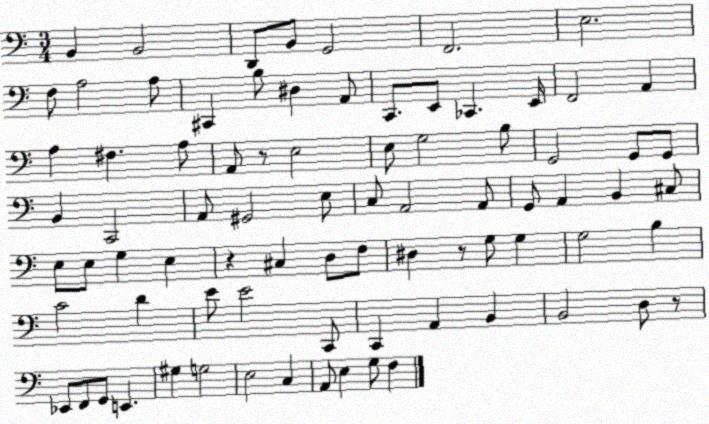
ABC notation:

X:1
T:
M:3/4
L:1/8
K:C clef=bass
B,,2 B,,4 | D,, B,, G,,4 | F,,6 | E,6 |
F, A,4 A, | ^C,,2 B, ^D,2 A,, | C,,3/2 E,, _C,,3 E,,/2 | F,,4 A,,2 |
A,2 ^F,3 A, | A,, z E,4 | E, G,4 B, | G,,4 G,, G,, |
B,,2 C,,4 | A,, ^G,,4 E, | C, A,,4 A,, | G,, A,,2 B,,2 ^C, |
E, E, G,2 E,2 | z2 ^C,2 D, F, | ^D,2 z G, G,2 | G,4 B,2 |
C4 D2 | E E4 C,, | C,,2 A,,2 B,,2 | B,,4 D, z |
_E,, F,, G,, =E,,3 | ^G,2 =G,4 | E,4 C,2 | A,, E,2 G, F,2 |]